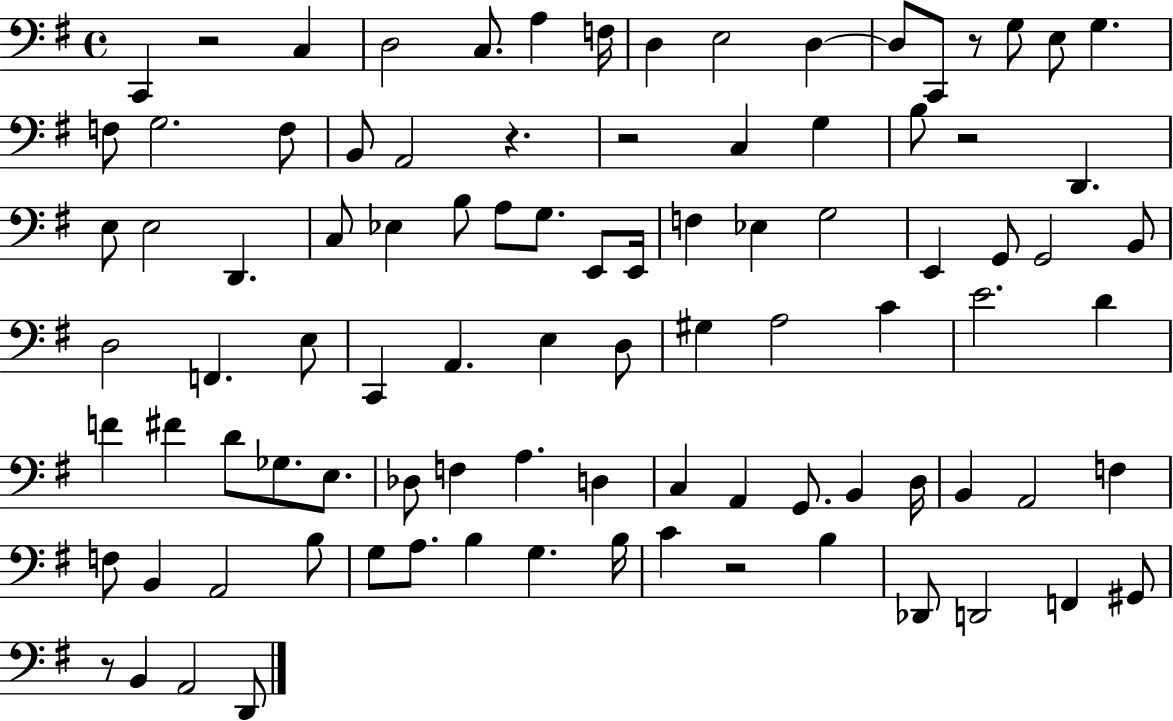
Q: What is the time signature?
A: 4/4